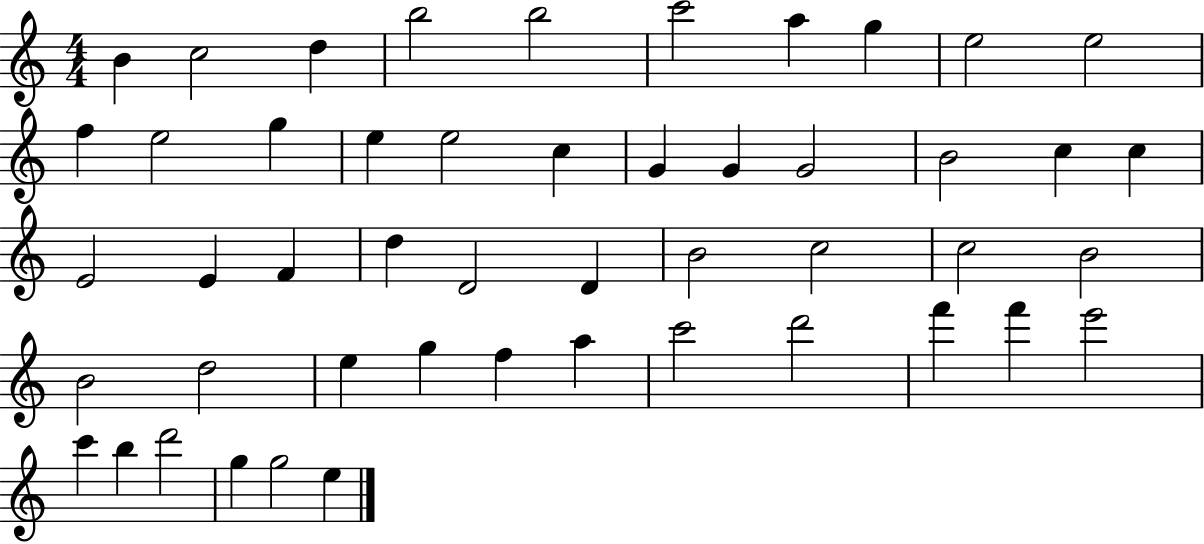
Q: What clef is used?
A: treble